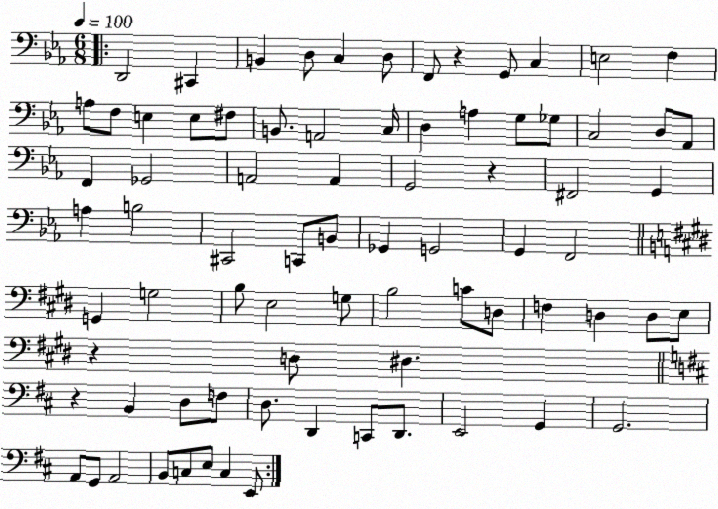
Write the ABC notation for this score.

X:1
T:
M:6/8
L:1/8
Q:1/4=100
K:Eb clef=bass
|: D,,4 ^C,,2 | =B,,2 D, C,2 D, | F,, z2 G,, C,2 | =E,4 F,2 |
=A, F, =E,2 =E, ^F, | =B,,3/2 =A,,4 C,/2 | D,2 =A,2 G, _G, | C,4 D, A,, |
F,,2 _G,,4 | =A,,4 =A,,2 | G,,4 z2 | ^F,,4 G,,2 |
=A,2 =B,4 | ^C,,4 =C,, =B,, | _G,,2 =G,,4 | G,,2 F,,4 ||
K:E clef=bass
=G,,2 =G,4 | B, E,4 =G, | B,4 =C =D, | =F,2 =D,2 =D, E, |
z2 =D, ^D,3 ||
K:D clef=bass
z2 B,,2 D, =F, | D,3/2 D,,2 =C,, D,,3/2 | E,,4 G,,2 | G,,6 |
A,, G,, A,,4 | B,, =C, E, =C,2 E,, :|